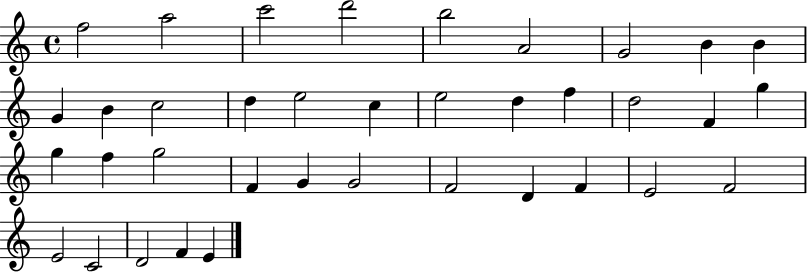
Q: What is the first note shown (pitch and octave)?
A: F5